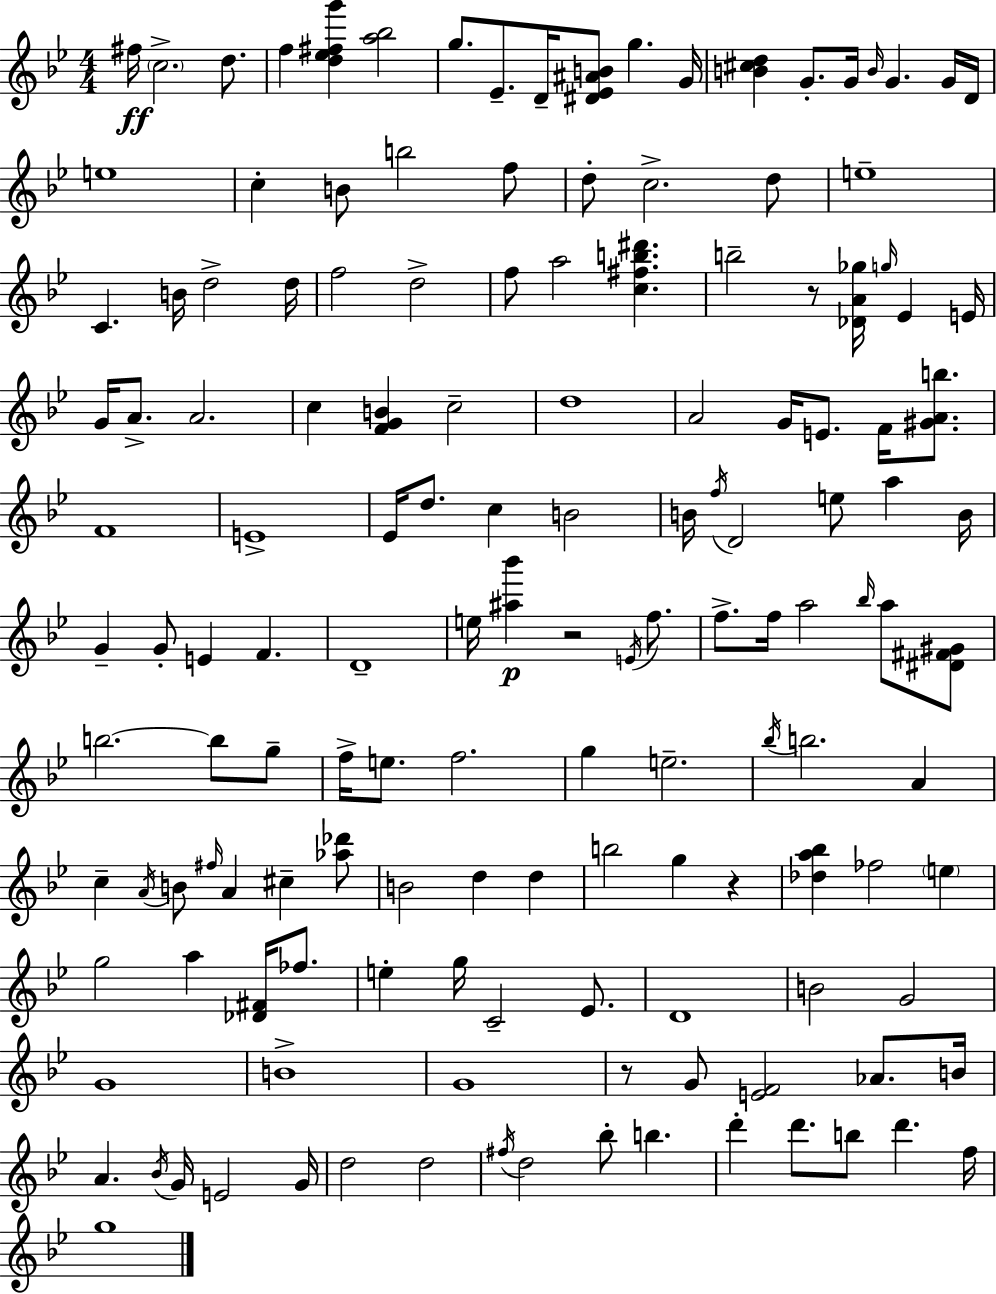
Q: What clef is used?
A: treble